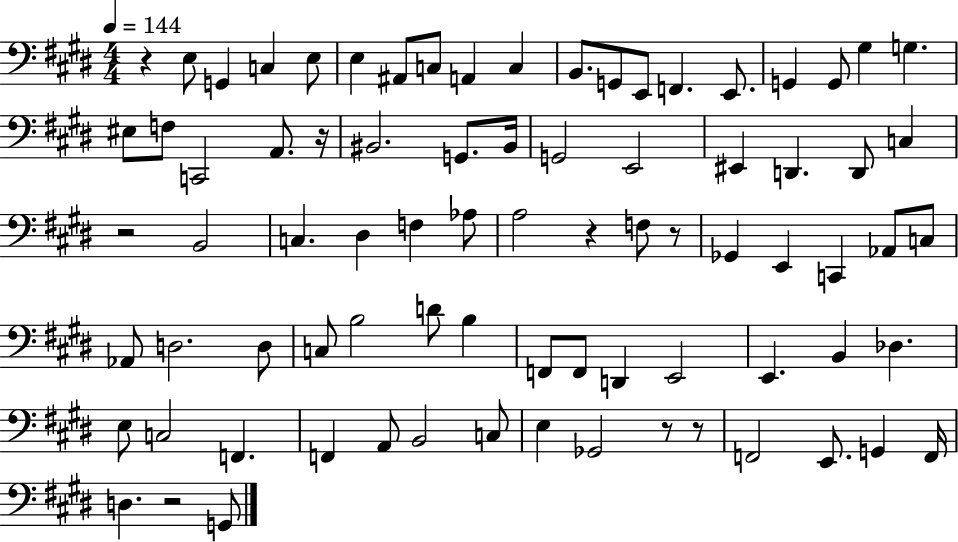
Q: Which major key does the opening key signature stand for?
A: E major